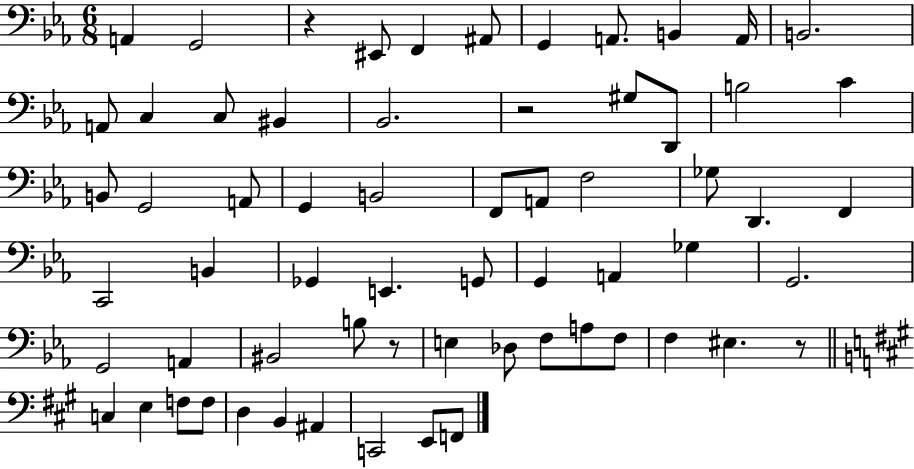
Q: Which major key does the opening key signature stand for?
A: Eb major